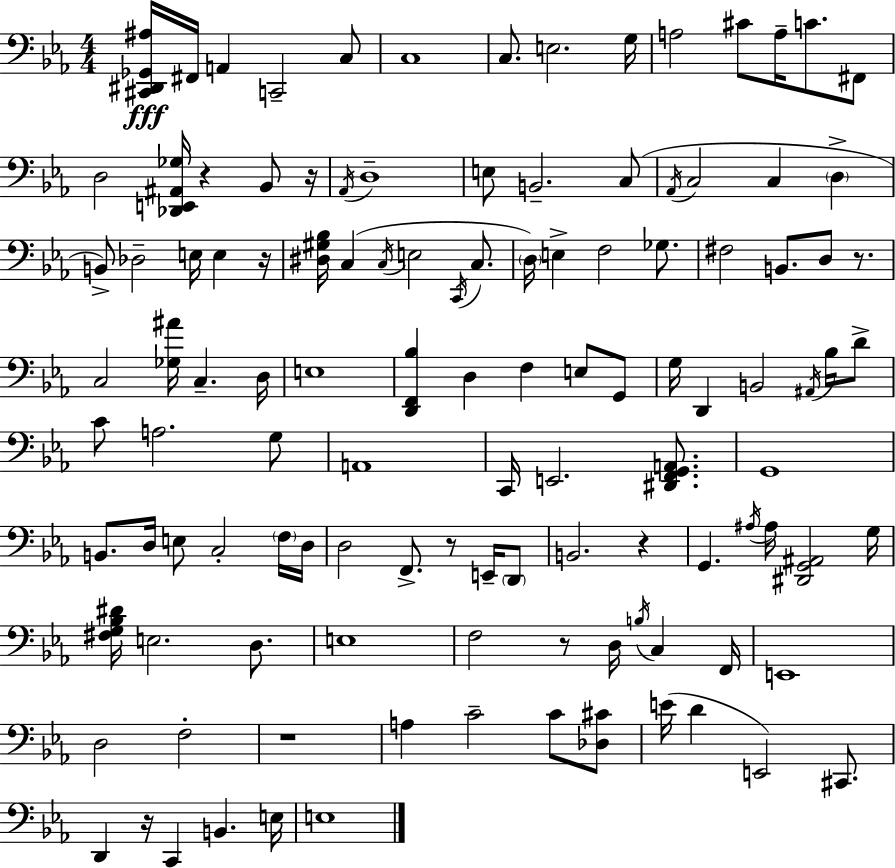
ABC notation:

X:1
T:
M:4/4
L:1/8
K:Eb clef=bass
!fff![^C,,^D,,_G,,^A,]/2 ^F,,/2 =A,,2 !tenuto!=C,,4 =C, | C,8 | C,3/2 =E,6 G,/2 | =A,4 ^C !tenuto!=A,/2 =C3/2 ^F,, |
D,4 [_D,,=E,,^A,,_G,]/2 z2 B,, z/2 | {/A,,/2} !tenuto!D,8 | =E, !tenuto!=B,,6 (C, | {/A,,/2} C,4 C,2 !accent!D,2 |
!accent!=B,,) !tenuto!_D,4 =E,/2 =E,2 z/2 | [^D,^G,B,]/2 (C,2 {/C,/2} =E,4 {/C,,/2} C,3/2 | D,/2) !accent!=E,2 F,4 _G,3/2 | ^F,4 =B,,3/2 D, z3/2 |
C,4 [_G,^A]/2 !tenuto!C,3 D,/2 | =E,8 | [D,,F,,B,]2 D,2 F,2 =E, G,, | G,/2 D,,2 =B,,4 {/^A,,/2} _B,/2 !accent!D |
C =A,6 G, | =A,,8 | C,,/2 =E,,6 [^D,,F,,G,,=A,,]3/2 | G,,8 |
=B,,3/2 D,/2 =E, .C,4 F,/2 D,/2 | D,4 !accent!F,,3/2 z !tenuto!=E,,/2 D,, | =B,,6 z2 | G,,3 {/^A,/2} ^A,/2 [^D,,G,,^A,,]4 G,/2 |
[^F,G,B,^D]/2 =E,6 =D,3/2 | =E,8 | F,4 z D,/2 {/=B,/2} C,2 F,,/2 | =E,,8 |
D,4 .F,4 | z8 | =A,2 !tenuto!C4 C [_D,^C] | (=E/2 D2 =E,,4) ^C,,3/2 |
D,,2 z/2 C,,2 =B,,3 =E,/2 | =E,8 |]